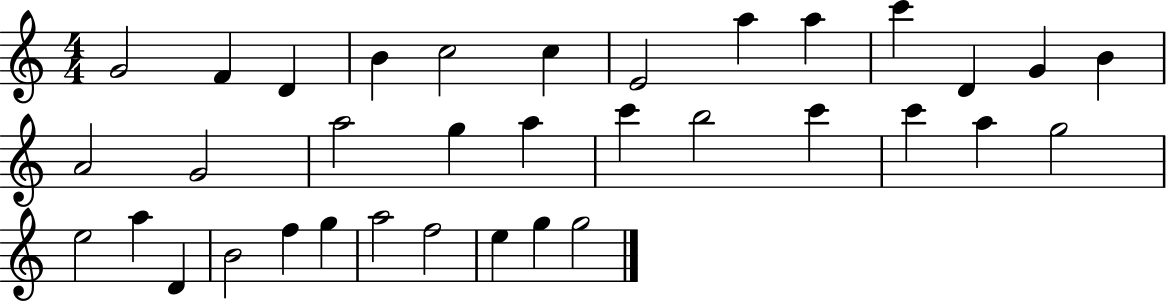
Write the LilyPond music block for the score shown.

{
  \clef treble
  \numericTimeSignature
  \time 4/4
  \key c \major
  g'2 f'4 d'4 | b'4 c''2 c''4 | e'2 a''4 a''4 | c'''4 d'4 g'4 b'4 | \break a'2 g'2 | a''2 g''4 a''4 | c'''4 b''2 c'''4 | c'''4 a''4 g''2 | \break e''2 a''4 d'4 | b'2 f''4 g''4 | a''2 f''2 | e''4 g''4 g''2 | \break \bar "|."
}